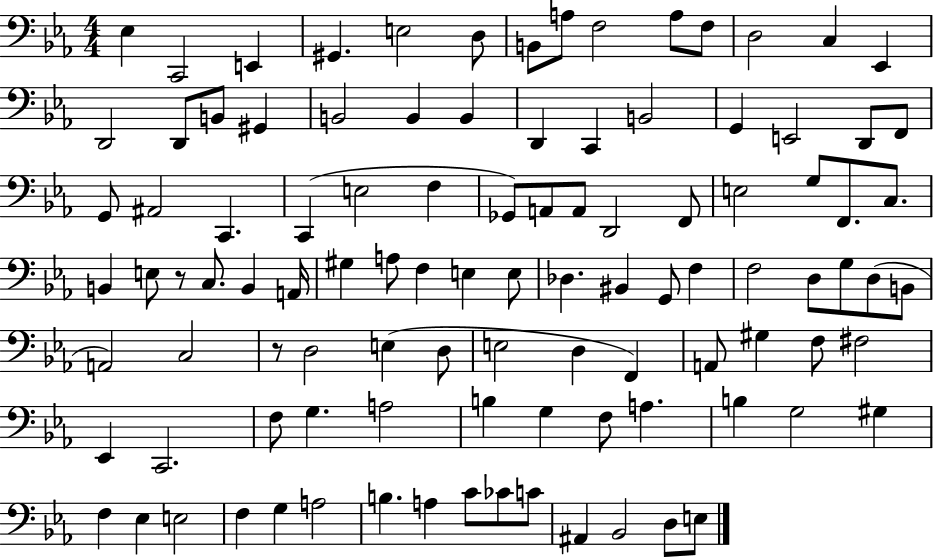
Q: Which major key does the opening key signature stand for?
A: Eb major